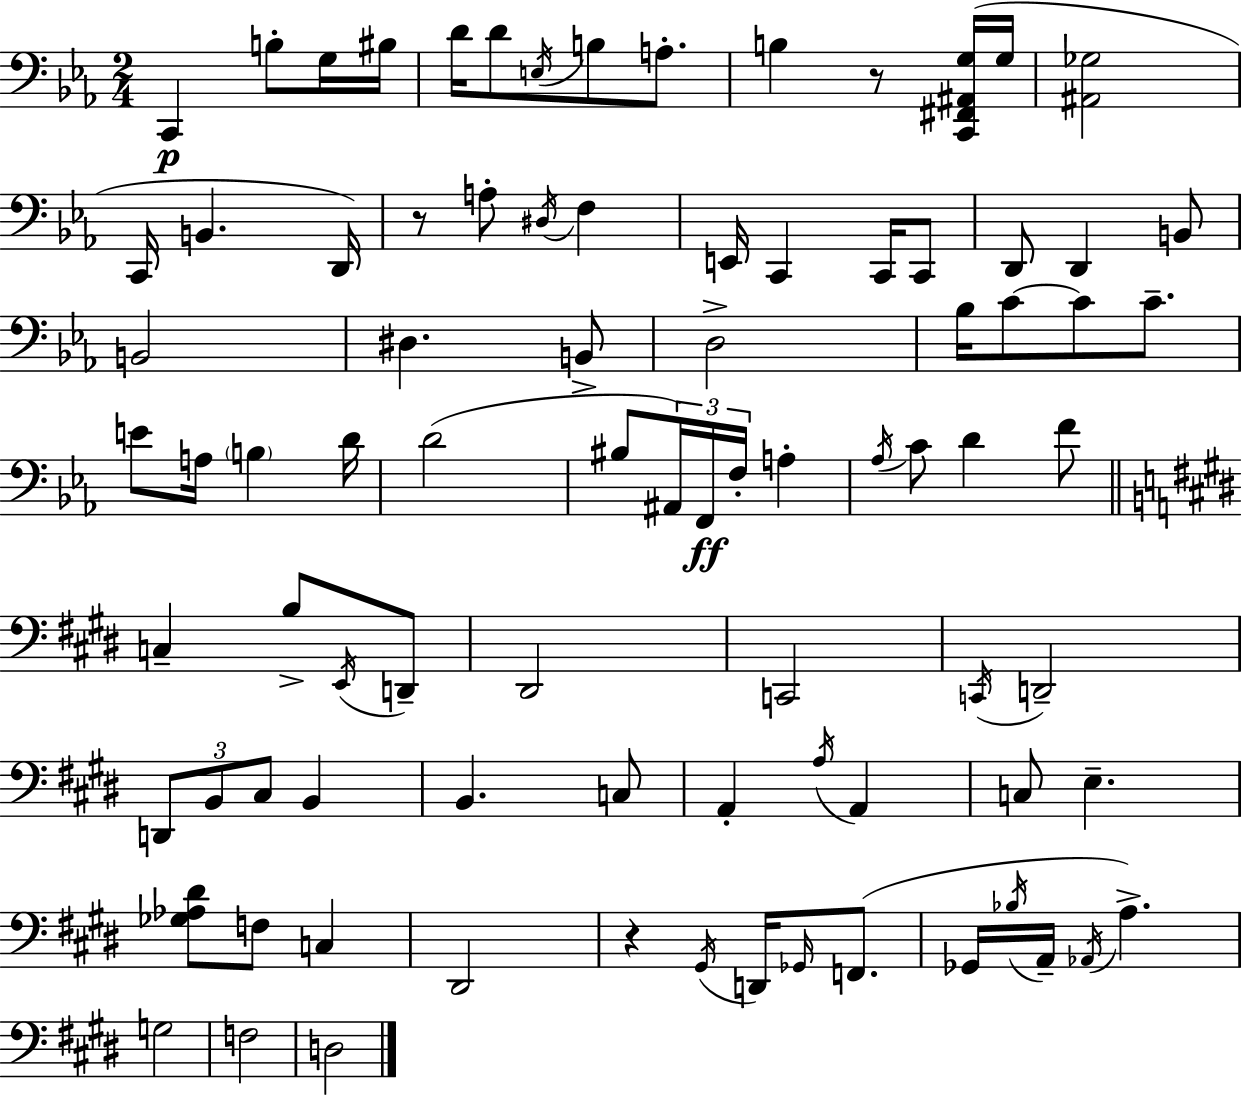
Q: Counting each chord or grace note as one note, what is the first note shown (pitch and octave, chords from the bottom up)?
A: C2